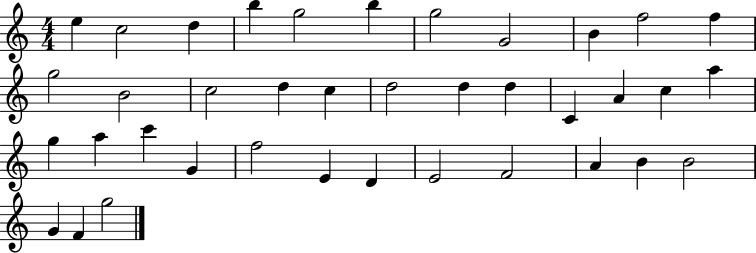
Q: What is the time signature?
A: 4/4